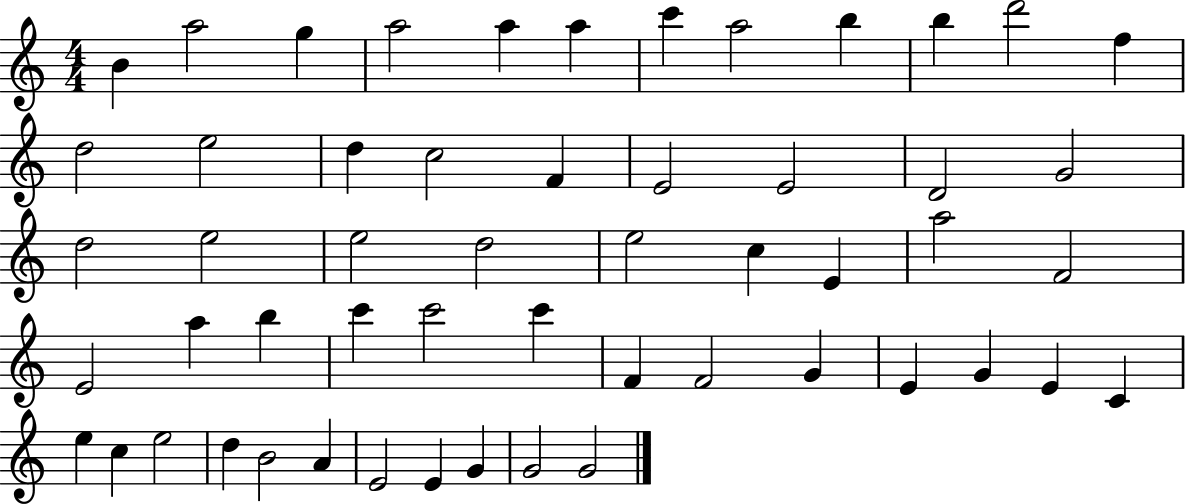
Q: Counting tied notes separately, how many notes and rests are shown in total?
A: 54